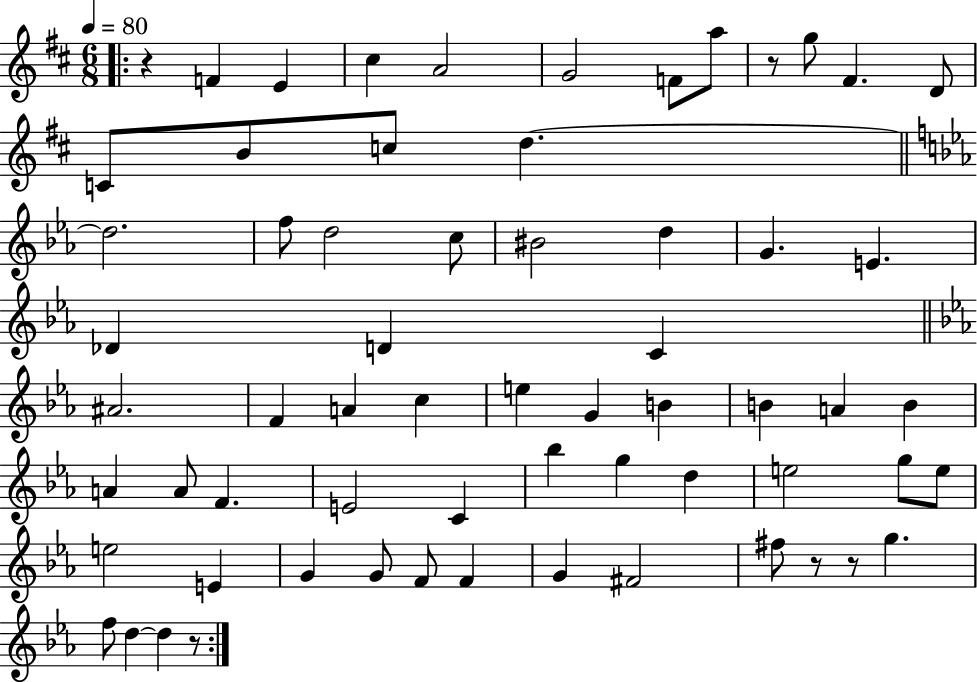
{
  \clef treble
  \numericTimeSignature
  \time 6/8
  \key d \major
  \tempo 4 = 80
  \repeat volta 2 { \bar ".|:" r4 f'4 e'4 | cis''4 a'2 | g'2 f'8 a''8 | r8 g''8 fis'4. d'8 | \break c'8 b'8 c''8 d''4.~ | \bar "||" \break \key c \minor d''2. | f''8 d''2 c''8 | bis'2 d''4 | g'4. e'4. | \break des'4 d'4 c'4 | \bar "||" \break \key c \minor ais'2. | f'4 a'4 c''4 | e''4 g'4 b'4 | b'4 a'4 b'4 | \break a'4 a'8 f'4. | e'2 c'4 | bes''4 g''4 d''4 | e''2 g''8 e''8 | \break e''2 e'4 | g'4 g'8 f'8 f'4 | g'4 fis'2 | fis''8 r8 r8 g''4. | \break f''8 d''4~ d''4 r8 | }
}